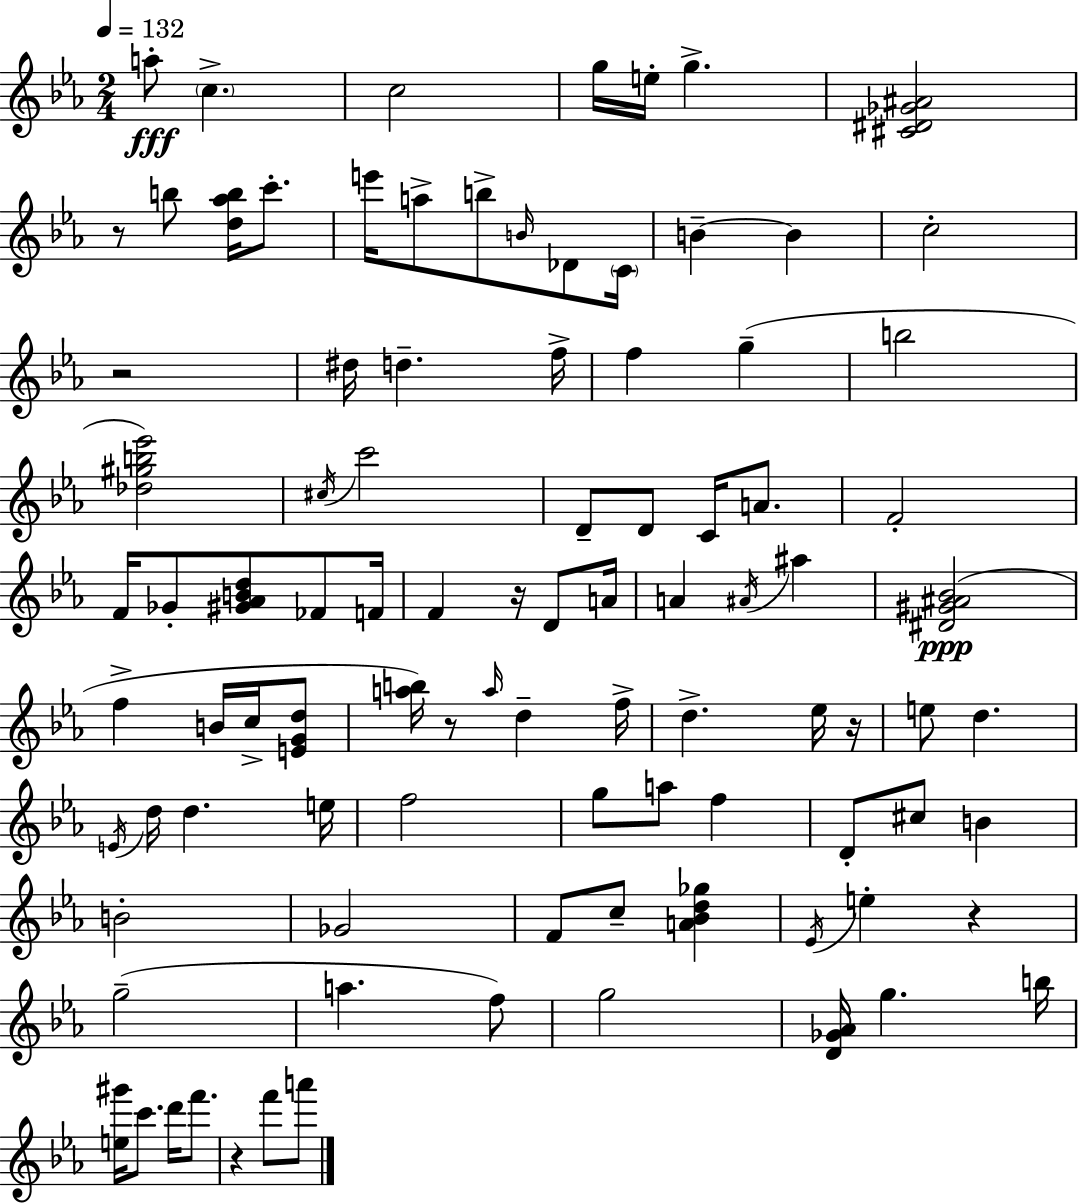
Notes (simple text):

A5/e C5/q. C5/h G5/s E5/s G5/q. [C#4,D#4,Gb4,A#4]/h R/e B5/e [D5,Ab5,B5]/s C6/e. E6/s A5/e B5/e {B4/s} Db4/e C4/s B4/q B4/q C5/h R/h D#5/s D5/q. F5/s F5/q G5/q B5/h [Db5,G#5,B5,Eb6]/h {C#5/s} C6/h D4/e D4/e C4/s A4/e. F4/h F4/s Gb4/e [G#4,Ab4,B4,D5]/e Fb4/e F4/s F4/q R/s D4/e A4/s A4/q {A#4/s} A#5/q [D#4,G#4,A#4,Bb4]/h F5/q B4/s C5/s [E4,G4,D5]/e [A5,B5]/s R/e {A5/s} D5/q F5/s D5/q. Eb5/s R/s E5/e D5/q. {E4/s} D5/s D5/q. E5/s F5/h G5/e A5/e F5/q D4/e C#5/e B4/q B4/h Gb4/h F4/e C5/e [A4,Bb4,D5,Gb5]/q {Eb4/s} E5/q R/q G5/h A5/q. F5/e G5/h [D4,Gb4,Ab4]/s G5/q. B5/s [E5,G#6]/s C6/e. D6/s F6/e. R/q F6/e A6/e